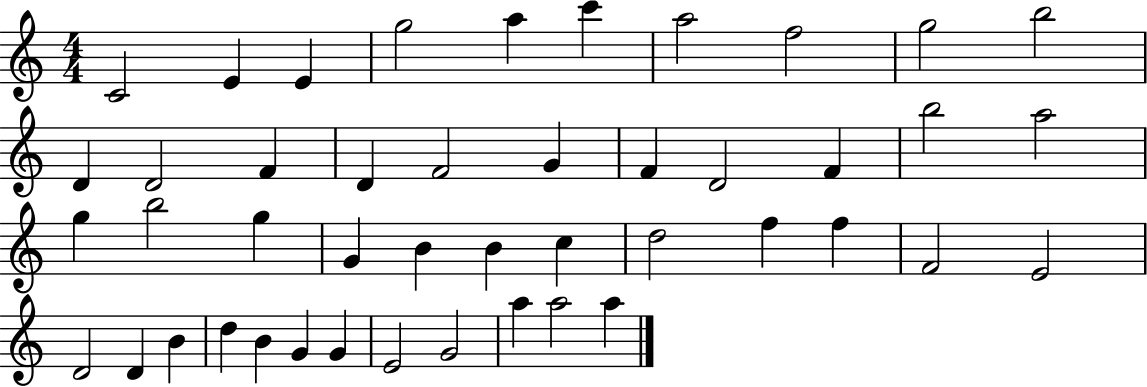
{
  \clef treble
  \numericTimeSignature
  \time 4/4
  \key c \major
  c'2 e'4 e'4 | g''2 a''4 c'''4 | a''2 f''2 | g''2 b''2 | \break d'4 d'2 f'4 | d'4 f'2 g'4 | f'4 d'2 f'4 | b''2 a''2 | \break g''4 b''2 g''4 | g'4 b'4 b'4 c''4 | d''2 f''4 f''4 | f'2 e'2 | \break d'2 d'4 b'4 | d''4 b'4 g'4 g'4 | e'2 g'2 | a''4 a''2 a''4 | \break \bar "|."
}